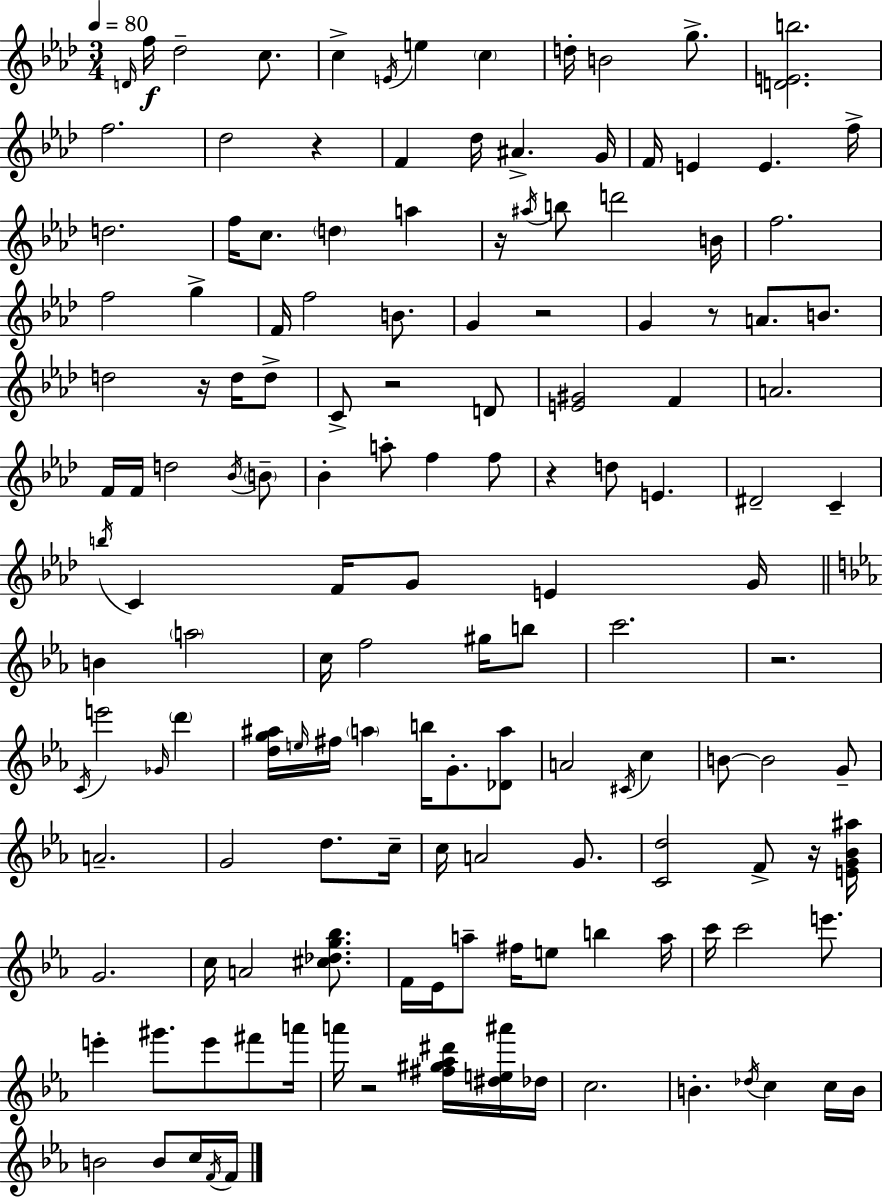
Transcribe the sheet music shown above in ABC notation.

X:1
T:
M:3/4
L:1/8
Q:1/4=80
K:Fm
{=D/2} !f!f/2 !tenuto!_d4 c3/2 | !accent!c2 {/=E/2} =e2 c2 | .=d/2 =B4 !accent!g3/2 | [=D=E=b]6 |
f6 | d4 z2 | F2 d/2 !accent!^A3 G/2 | F/2 =E2 =E3 !accent!f/2 |
=d6 | f/2 c3/2 =d2 =a2 | z/2 {/^a/2} =b =d'4 =B/2 | f6 |
f4 !accent!g2 | F/2 f4 =B3/2 | G2 z4 | G2 z =A3/2 =B3/2 |
=d4 z/2 =d/2 !accent!=d | !accent!C z4 =D | [=E^G]4 F2 | =A6 |
F/2 F/2 =d4 {/B/2} !tenuto!=B | .B2 .=a f2 f | z2 =d =E3 | !tenuto!^D4 !tenuto!C2 |
{/=b/2} C2 F/2 G =E2 G/2 ||
K:Eb
=B2 =a4 | c/2 f4 ^g/2 =b | c'6 | z6 |
{/C/2} =e'4 {_G/2} d'2 | [dg^a]/2 {=e/2} ^f/2 =a2 =b/2 .G3/2 [_D=a] | =A4 {/^C/2} =c2 | =B- =B4 !tenuto!G |
!tenuto!=A6 | G4 d3/2 !tenuto!c/2 | c/2 =A4 G3/2 | [Cd]4 !accent!F z/2 [=EGB^a]/2 |
G6 | c/2 =A4 [^c_dgb]3/2 | F/2 E/2 !tenuto!=a ^f/2 =e =b2 =a/2 | c'/2 c'4 =e'3/2 |
.=e'2 ^g'3/2 =e' ^f' =a'/2 | =a'/2 z4 [^f^g_a^d']/2 [^d=e^a']/2 _d/2 | c6 | .=B3 {/_d/2} c2 c/2 =B/2 |
=B4 =B c/2 {/F/2} F/2 |]